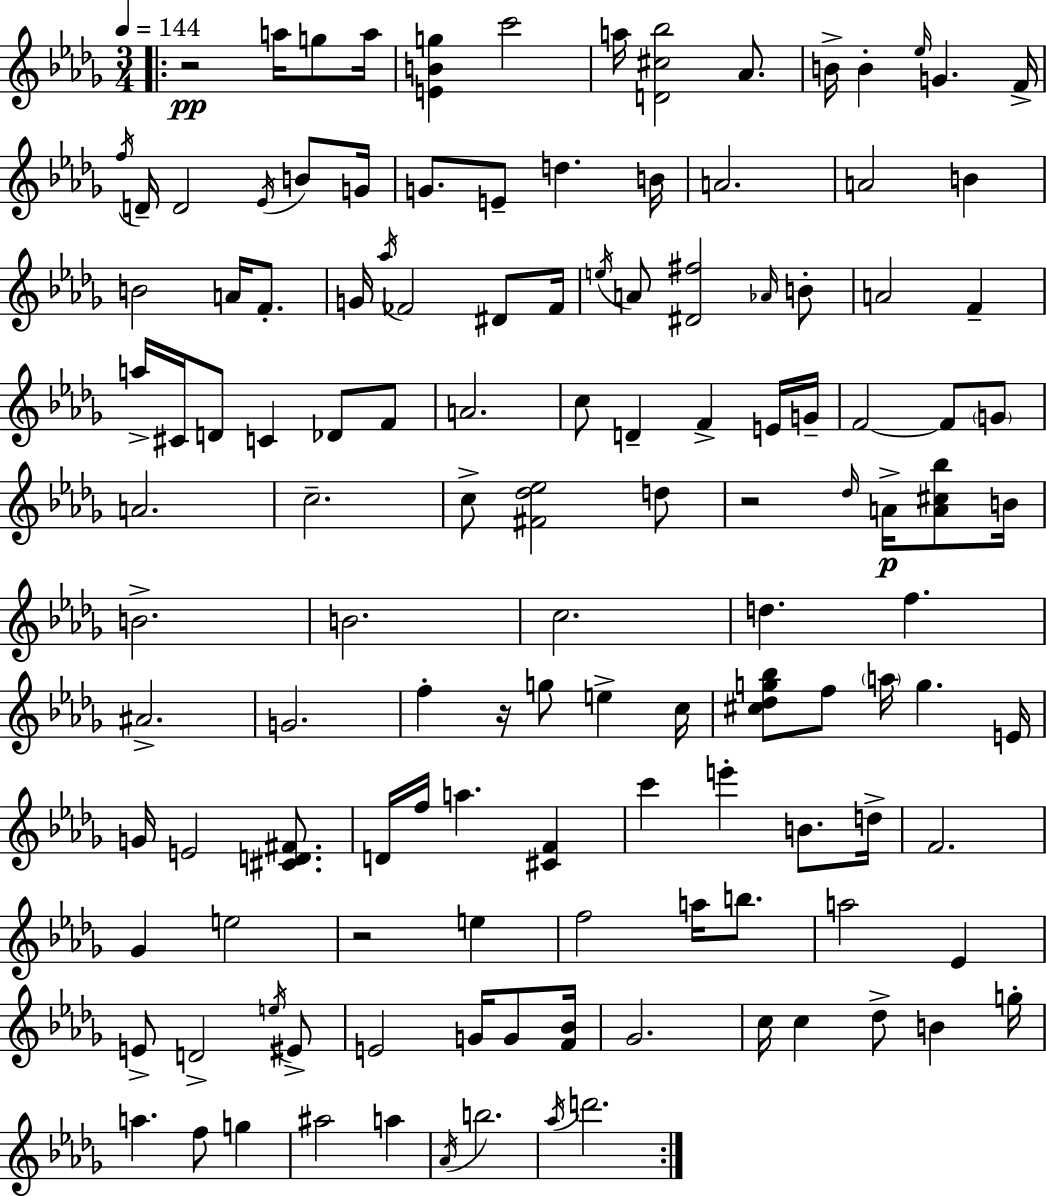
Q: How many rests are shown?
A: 4